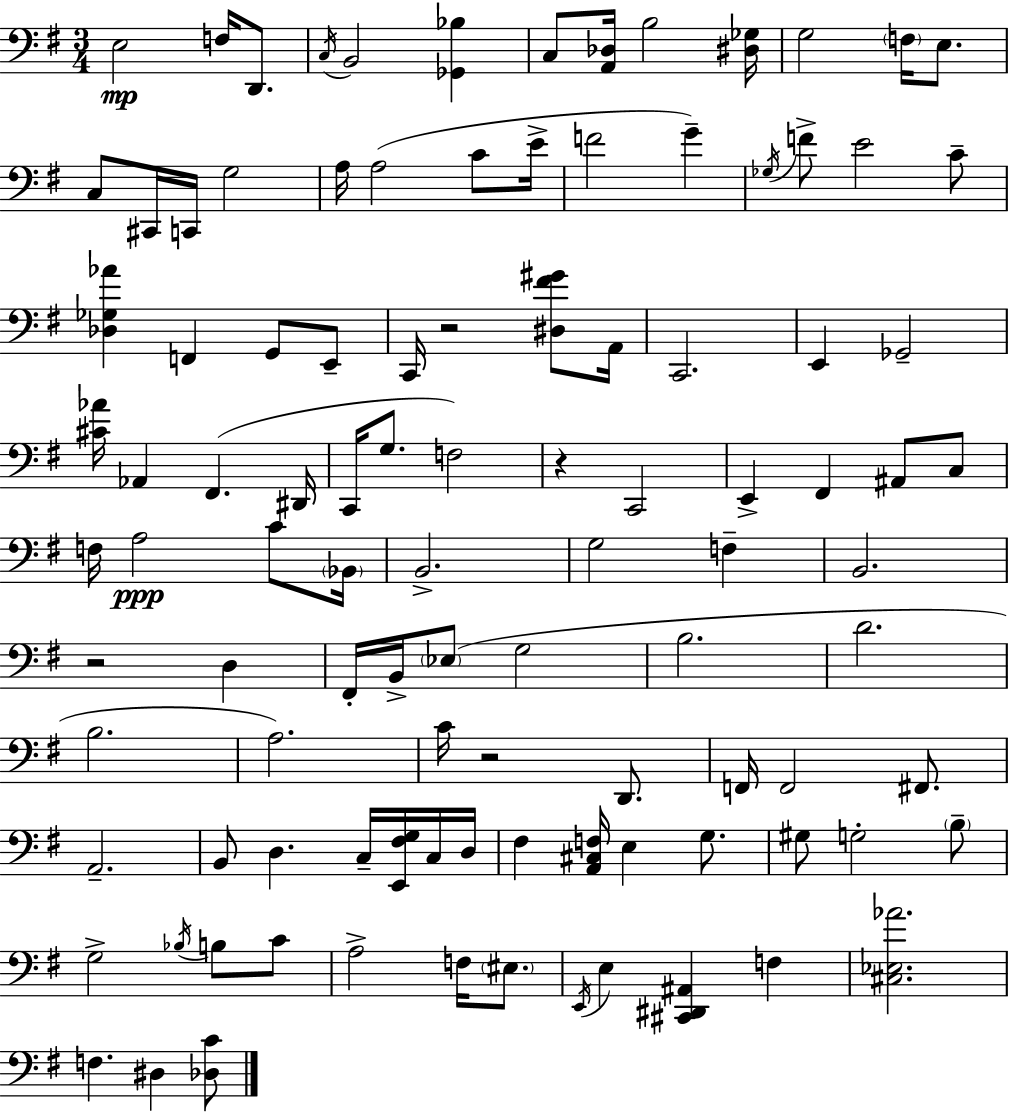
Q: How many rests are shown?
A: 4